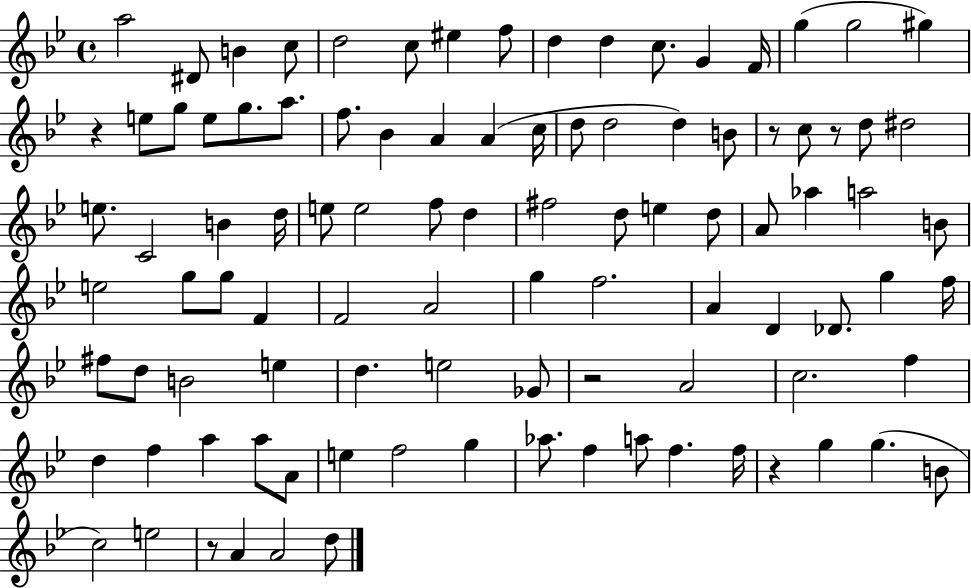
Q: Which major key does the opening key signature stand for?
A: Bb major